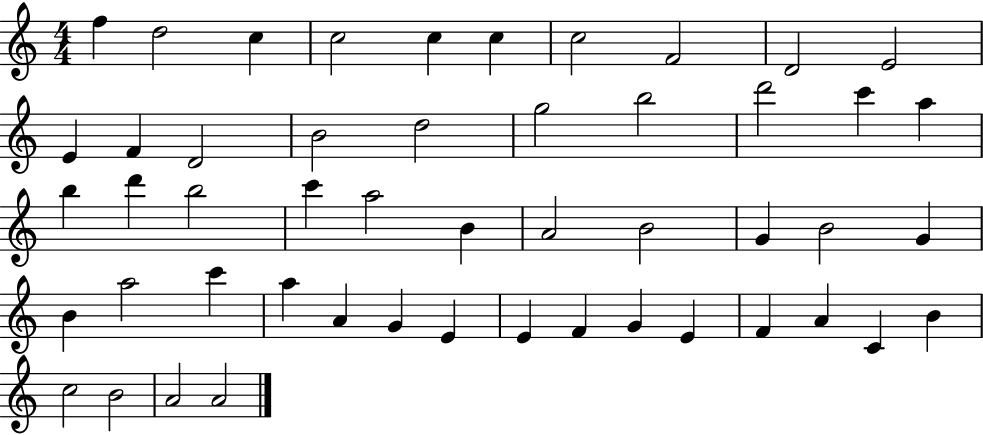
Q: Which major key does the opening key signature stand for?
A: C major